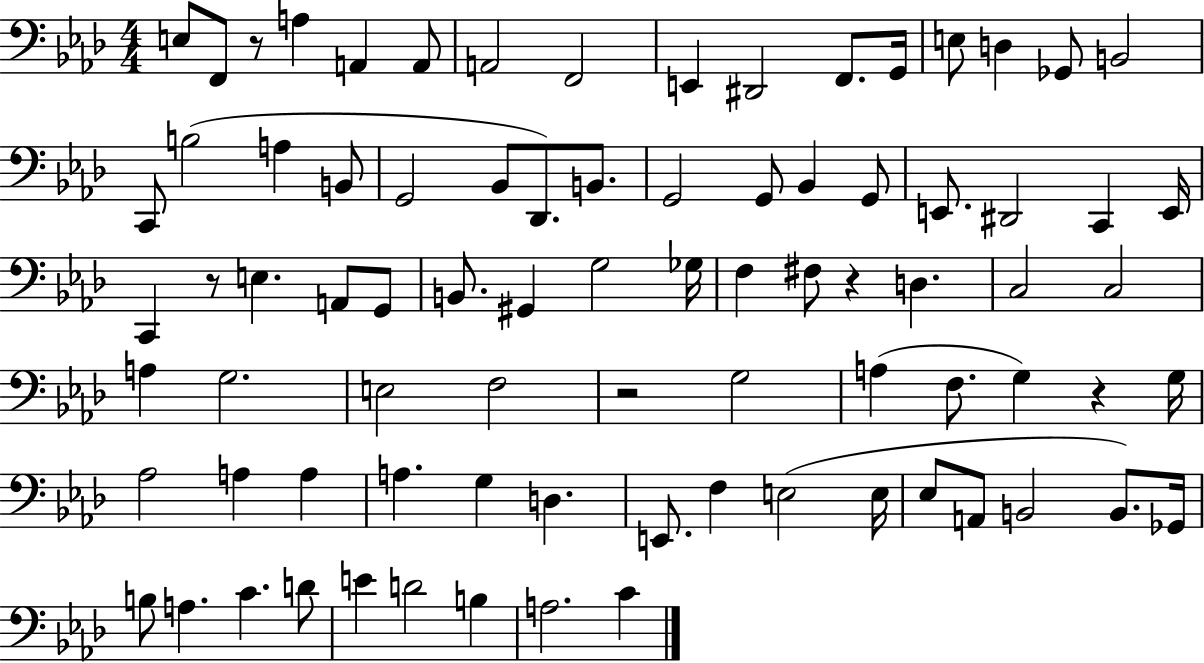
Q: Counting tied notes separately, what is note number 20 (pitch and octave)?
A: G2